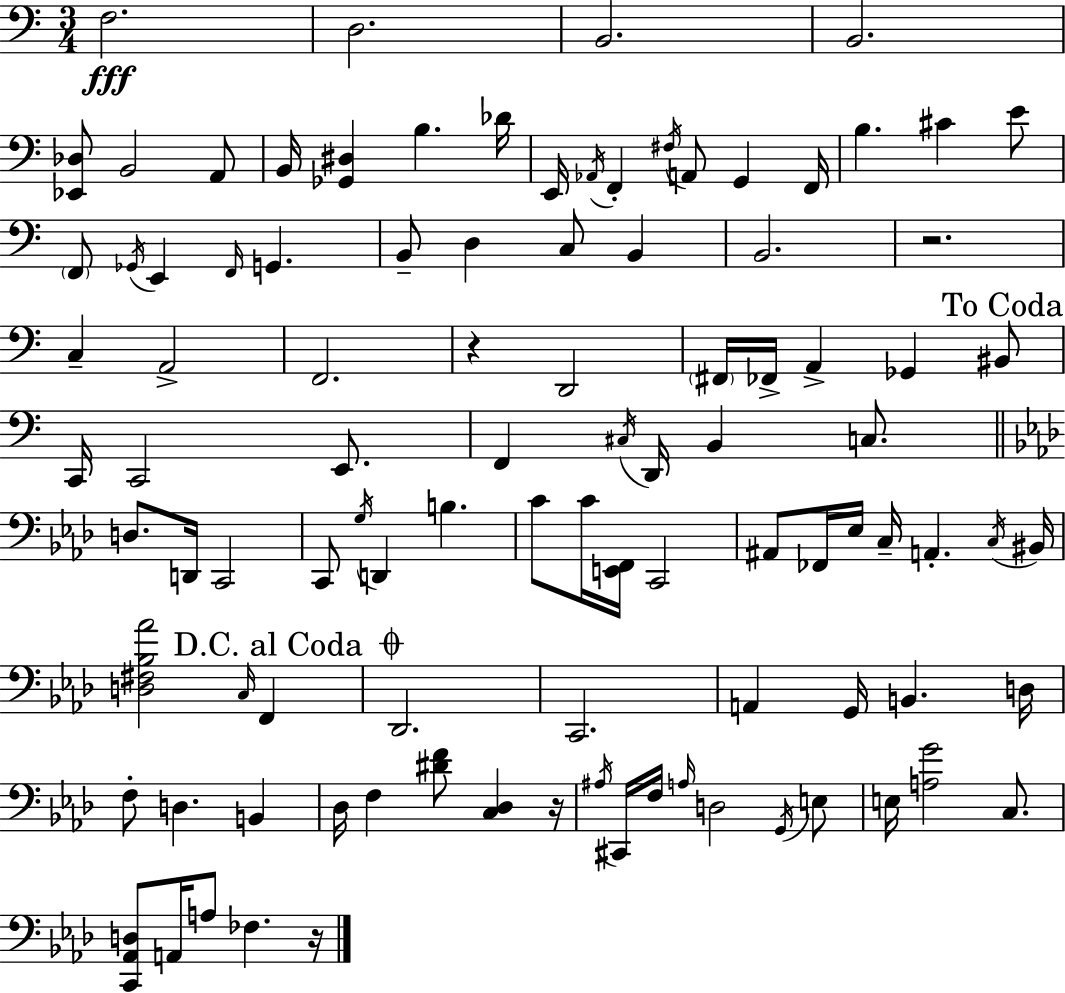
{
  \clef bass
  \numericTimeSignature
  \time 3/4
  \key c \major
  f2.\fff | d2. | b,2. | b,2. | \break <ees, des>8 b,2 a,8 | b,16 <ges, dis>4 b4. des'16 | e,16 \acciaccatura { aes,16 } f,4-. \acciaccatura { fis16 } a,8 g,4 f,16 | b4. cis'4 e'8 | \break \parenthesize f,8 \acciaccatura { ges,16 } e,4 \grace { f,16 } g,4. | b,8-- d4 c8 b,4 | b,2. | r2. | \break c4-- a,2-> | f,2. | r4 d,2 | \parenthesize fis,16 fes,16-> a,4-> ges,4 bis,8 | \break \once \override Score.RehearsalMark.break-visibility = #begin-of-line-invisible \once \override Score.RehearsalMark.self-alignment-X = #RIGHT \mark "To Coda" c,16 c,2 e,8. | f,4 \acciaccatura { cis16 } d,16 b,4 c8. | \bar "||" \break \key aes \major d8. d,16 c,2 | c,8 \acciaccatura { g16 } d,4 b4. | c'8 c'16 <e, f,>16 c,2 | ais,8 fes,16 ees16 c16-- a,4.-. \acciaccatura { c16 } bis,16 | \break <d fis bes aes'>2 \grace { c16 } f,4 | \once \override Score.RehearsalMark.break-visibility = #begin-of-line-invisible \once \override Score.RehearsalMark.self-alignment-X = #RIGHT \mark "D.C. al Coda" <>^\markup { \musicglyph "scripts.coda" } des,2. | c,2. | a,4 g,16 b,4. d16 | \break f8-. d4. b,4 | des16 f4 <dis' f'>8 <c des>4 r16 | \acciaccatura { ais16 } cis,16 f16 \grace { a16 } d2 \acciaccatura { g,16 } e8 | e16 <a g'>2 c8. | \break <c, aes, d>8 a,16 a8 fes4. r16 | \bar "|."
}